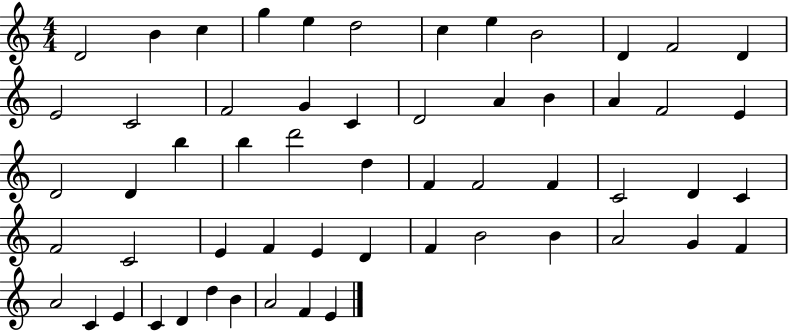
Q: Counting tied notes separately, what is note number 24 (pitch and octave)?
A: D4